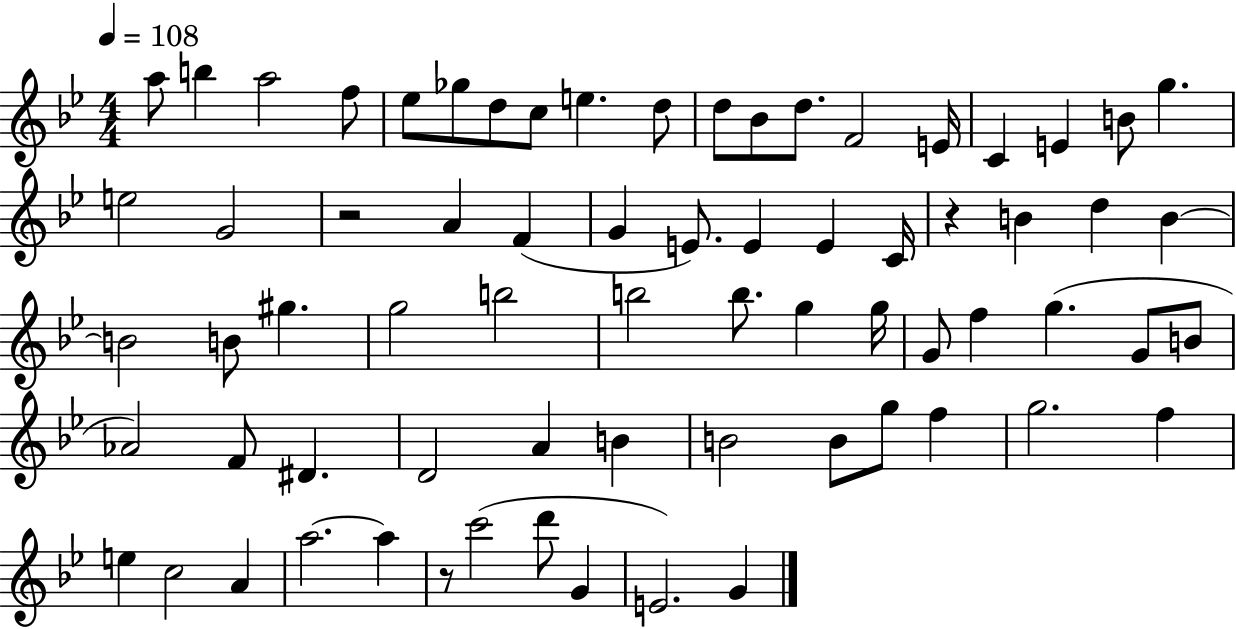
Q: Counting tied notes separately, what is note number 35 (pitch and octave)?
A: G5